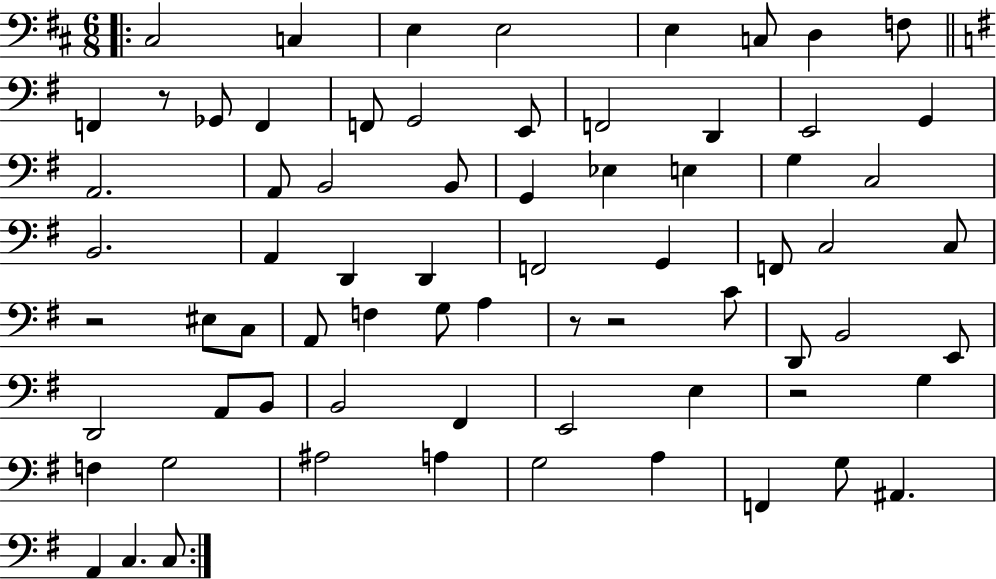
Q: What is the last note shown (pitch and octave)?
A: C3